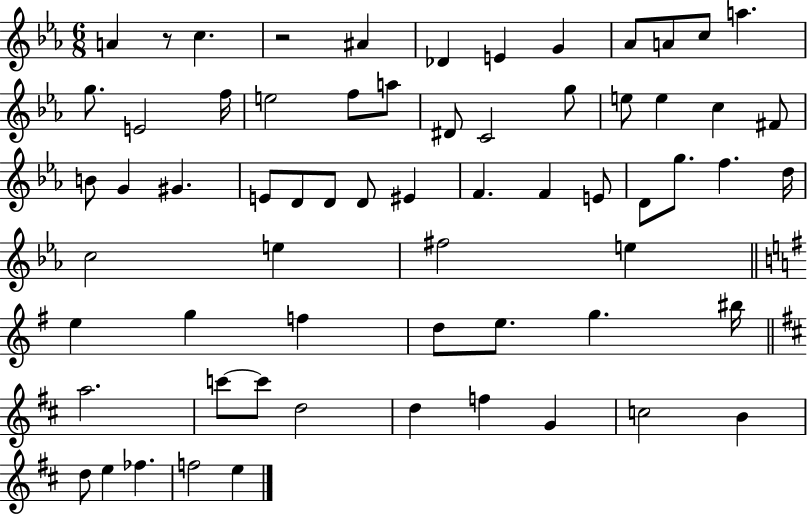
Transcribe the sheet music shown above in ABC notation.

X:1
T:
M:6/8
L:1/8
K:Eb
=A2 z c3 | z4 ^A2 | _D2 =E2 G2 | A =A c =a3 |
g3/2 =E4 f/2 | =e4 f =a | ^D C4 g | =e =e2 c2 ^F |
=B G2 ^G3 | =E D D D ^E2 | F3 F2 =E | D g3/2 f3 d/2 |
c4 =e2 | ^f4 =e2 ||
K:G
e2 g2 =f2 | d e3/2 g3 ^b/2 ||
K:D
a6 | =c'- =c' d4 | d2 =f2 G2 | =c4 B2 |
d e2 _f3 | =f4 e2 |]